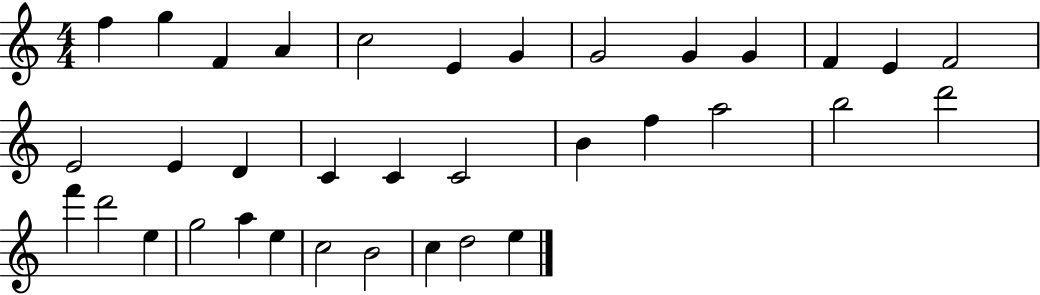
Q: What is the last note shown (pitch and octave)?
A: E5